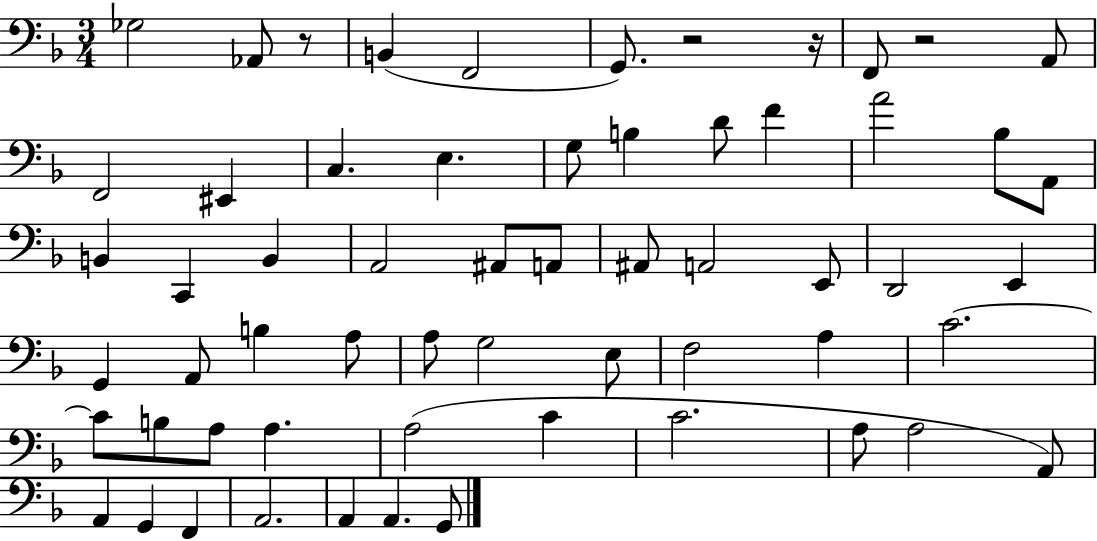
{
  \clef bass
  \numericTimeSignature
  \time 3/4
  \key f \major
  ges2 aes,8 r8 | b,4( f,2 | g,8.) r2 r16 | f,8 r2 a,8 | \break f,2 eis,4 | c4. e4. | g8 b4 d'8 f'4 | a'2 bes8 a,8 | \break b,4 c,4 b,4 | a,2 ais,8 a,8 | ais,8 a,2 e,8 | d,2 e,4 | \break g,4 a,8 b4 a8 | a8 g2 e8 | f2 a4 | c'2.~ | \break c'8 b8 a8 a4. | a2( c'4 | c'2. | a8 a2 a,8) | \break a,4 g,4 f,4 | a,2. | a,4 a,4. g,8 | \bar "|."
}